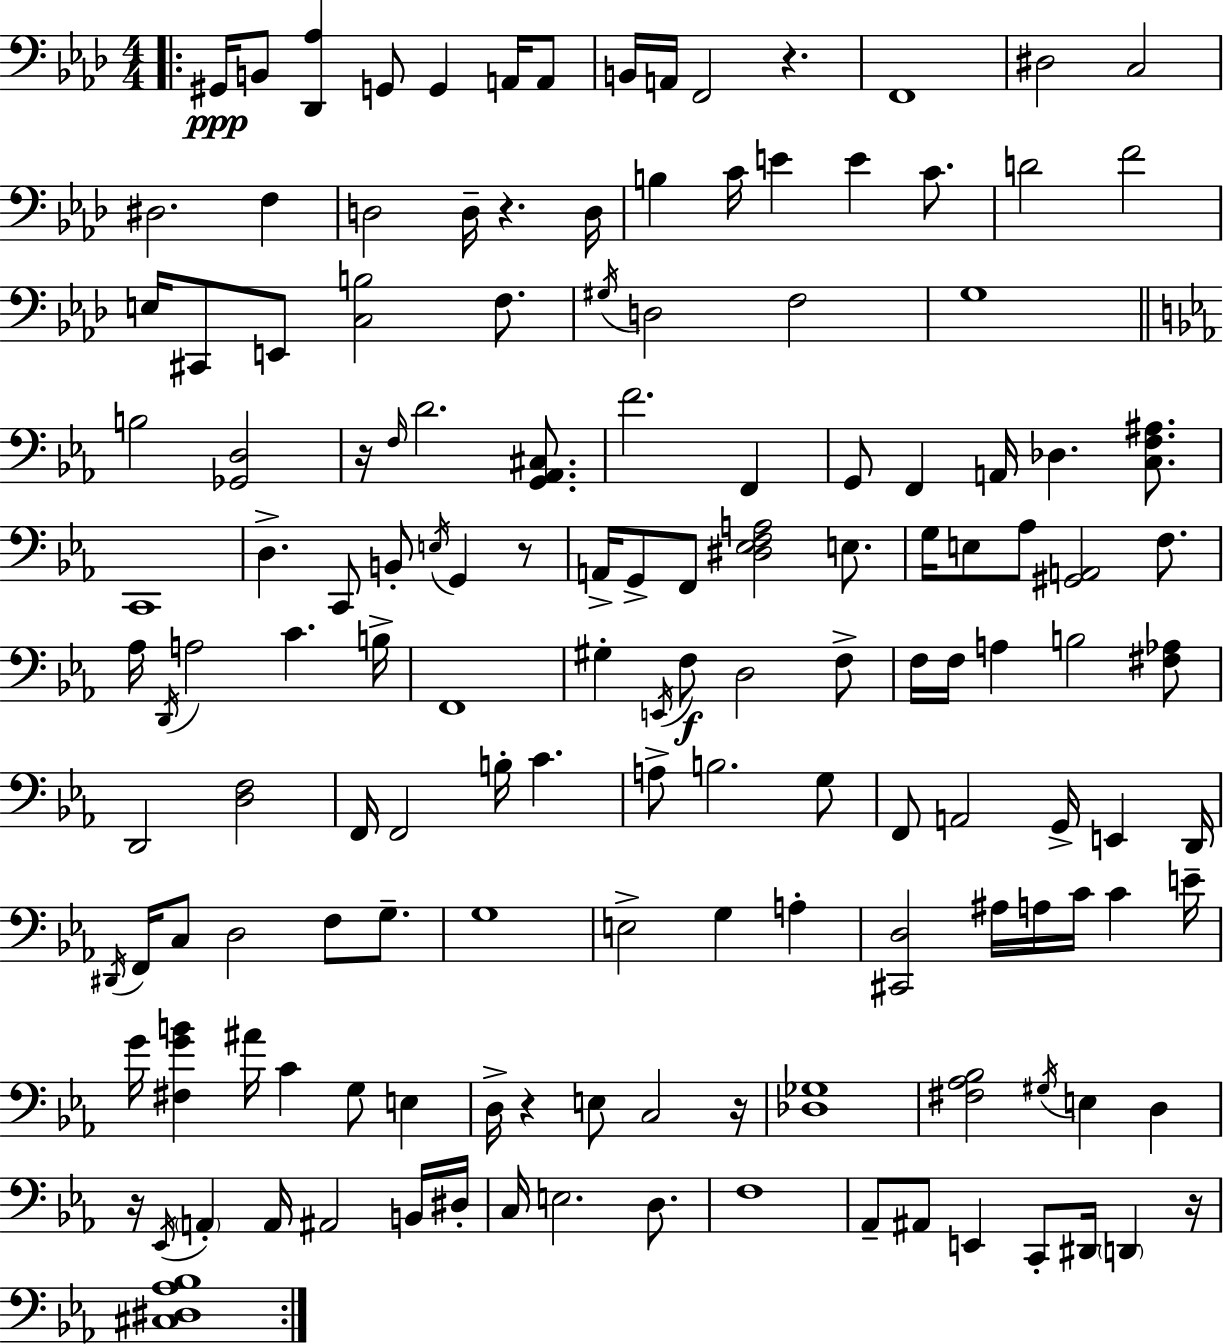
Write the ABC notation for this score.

X:1
T:
M:4/4
L:1/8
K:Ab clef=bass
|: !ppp!^G,,/2 =B,, [D,,A,]2 =G,, =G,,2 =A,,/2 =A,, | =B,,/2 =A,,/2 F,,4 z3 | F,,8 | ^D,4 C,4 |
^D,6 F,2 | =D,4 !tenuto!=D,/2 z3 =D,/2 | =B,2 C/2 =E2 =E2 C3/2 | =D4 F4 |
=E,/2 ^C,, =E,, [=C,=B,]4 F,3/2 | {/^G,/2} =D,4 F,4 | G,8 ||
K:Cm clef=bass
=B,4 [_G,,D,]4 | z/2 {F,/2} D6 [G,,A,,^C,]3/2 | F6 F,,2 | G,, F,,2 =A,,/2 _D,3 [C,F,^A,]3/2 |
C,,8 | !accent!D,3 C,, .=B,, {/=E,/2} G,,2 z | !accent!=A,,/2 !accent!G,, F,, [^D,E,F,=A,]4 =E,3/2 | G,/2 =E, A, [^G,,=A,,]4 F,3/2 |
A,/2 {/D,,/2} =A,4 C3 !accent!=B,/2 | F,,8 | .^G,2 {/=E,,/2} !f!F, D,4 !accent!F, | F,/2 F,/2 =A,2 =B,4 [^F,_A,] |
D,,4 [D,F,]4 | F,,/2 F,,4 .=B,/2 C3 | !accent!=A, =B,6 G, | F,, =A,,4 !accent!G,,/2 =E,,2 D,,/2 |
{/^D,,/2} F,,/2 C, =D,4 F, !tenuto!G,3/2 | G,8 | !accent!=E,4 G,2 .=A,2 | [^C,,D,]4 ^A,/2 =A,/2 =C/2 =C2 !tenuto!=E/2 |
G/2 [^F,G=B]2 ^A/2 C2 G, =E,2 | !accent!D,/2 z2 =E, C,4 z/2 | [_D,_G,]8 | [^F,A,B,]4 {/^G,/2} =E,2 D,2 |
z/2 {/E,,/2} .=A,,2 =A,,/2 ^A,,4 =B,,/2 .^D,/2 | C,/2 =E,6 D,3/2 | F,8 | !tenuto!A,, ^A,, =E,,2 .C,, ^D,,/2 =D,,2 z/2 |
[^C,^D,A,B,]8 :|